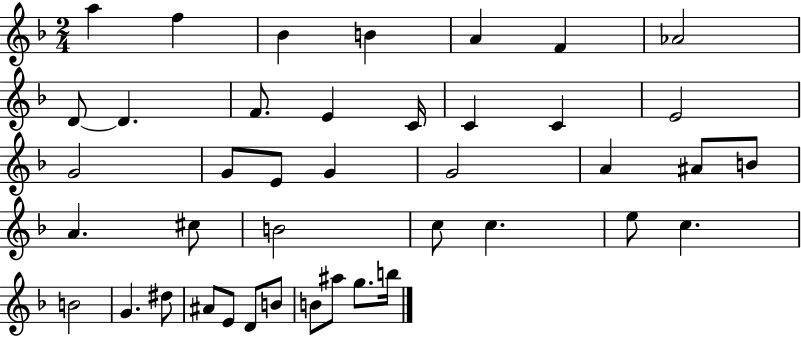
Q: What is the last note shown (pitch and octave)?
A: B5